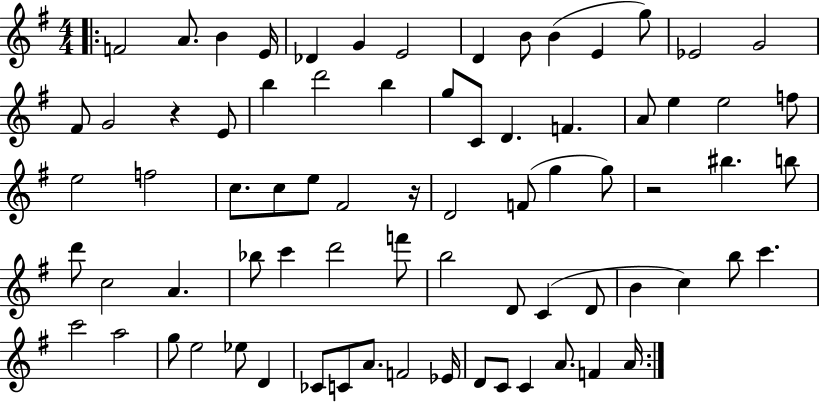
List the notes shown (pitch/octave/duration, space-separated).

F4/h A4/e. B4/q E4/s Db4/q G4/q E4/h D4/q B4/e B4/q E4/q G5/e Eb4/h G4/h F#4/e G4/h R/q E4/e B5/q D6/h B5/q G5/e C4/e D4/q. F4/q. A4/e E5/q E5/h F5/e E5/h F5/h C5/e. C5/e E5/e F#4/h R/s D4/h F4/e G5/q G5/e R/h B#5/q. B5/e D6/e C5/h A4/q. Bb5/e C6/q D6/h F6/e B5/h D4/e C4/q D4/e B4/q C5/q B5/e C6/q. C6/h A5/h G5/e E5/h Eb5/e D4/q Cb4/e C4/e A4/e. F4/h Eb4/s D4/e C4/e C4/q A4/e. F4/q A4/s